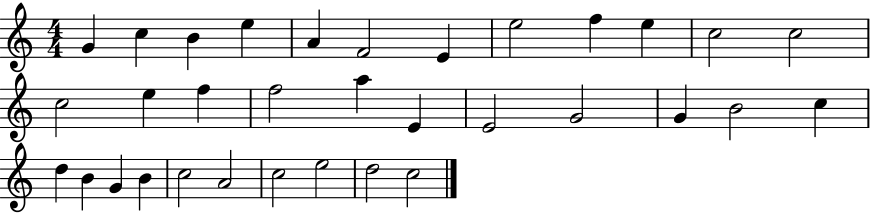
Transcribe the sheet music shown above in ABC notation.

X:1
T:
M:4/4
L:1/8
K:C
G2 c2 B2 e2 | A2 F4 E2 | e4 f2 e2 | c4 c4 |
c4 e2 f2 | f4 a2 E2 | E4 G4 | G2 B4 c2 |
d2 B2 G2 B2 | c4 A4 | c4 e4 | d4 c4 |]